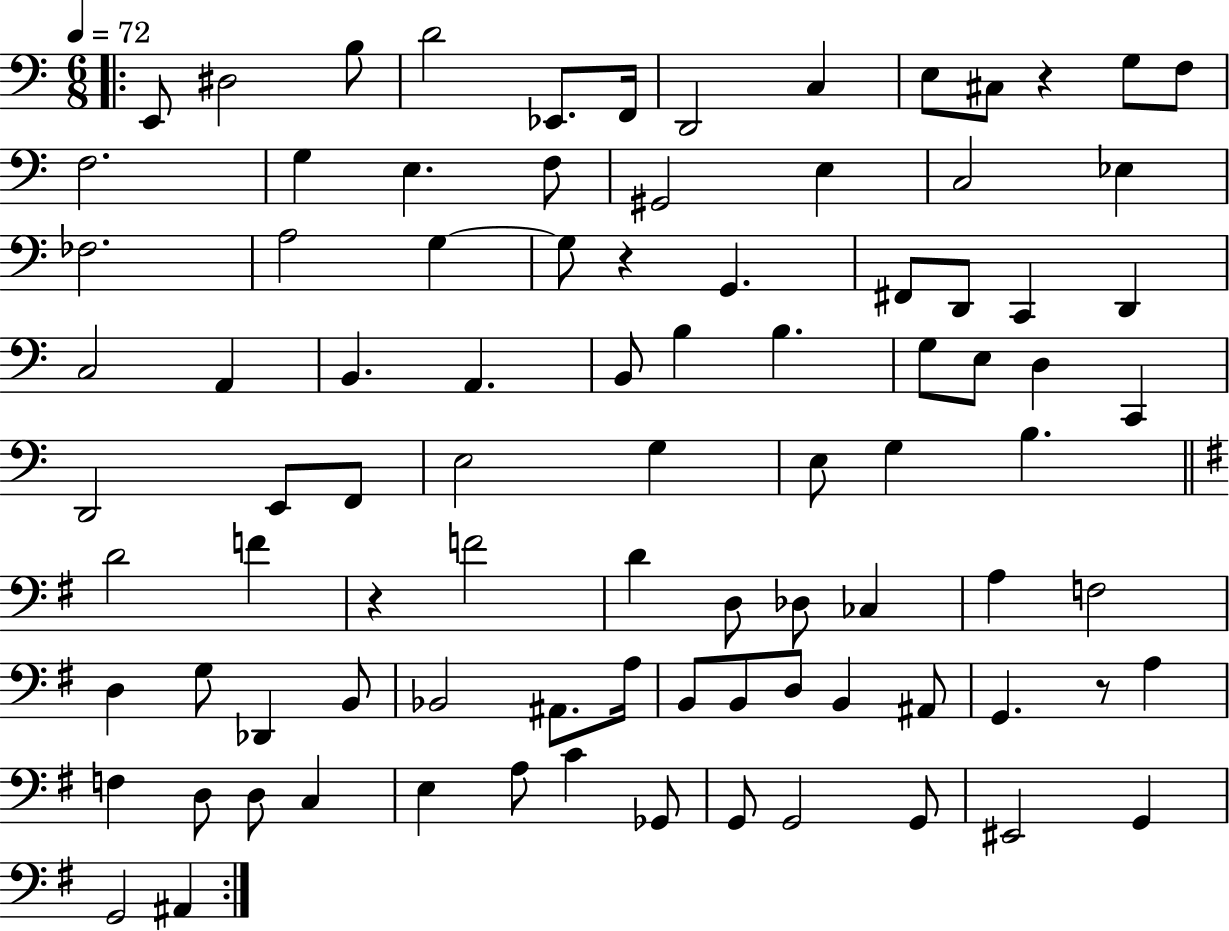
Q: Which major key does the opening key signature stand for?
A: C major